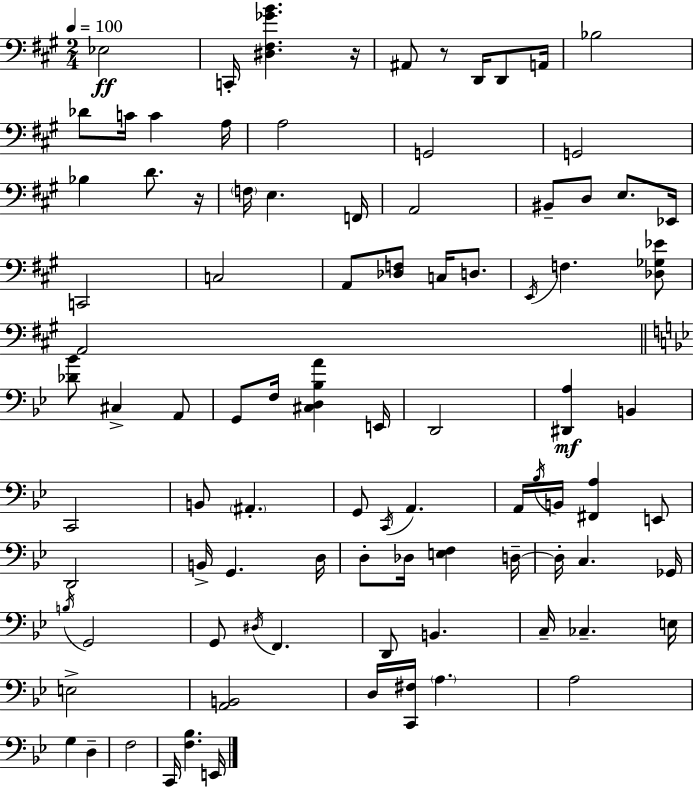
Eb3/h C2/s [D#3,F#3,Gb4,B4]/q. R/s A#2/e R/e D2/s D2/e A2/s Bb3/h Db4/e C4/s C4/q A3/s A3/h G2/h G2/h Bb3/q D4/e. R/s F3/s E3/q. F2/s A2/h B#2/e D3/e E3/e. Eb2/s C2/h C3/h A2/e [Db3,F3]/e C3/s D3/e. {E2/s} F3/q. [Db3,Gb3,Eb4]/e A2/h [Db4,Bb4]/e C#3/q A2/e G2/e F3/s [C#3,D3,Bb3,A4]/q E2/s D2/h [D#2,A3]/q B2/q C2/h B2/e A#2/q. G2/e {C2/s} A2/q. A2/s {Bb3/s} B2/s [F#2,A3]/q E2/e D2/h B2/s G2/q. D3/s D3/e Db3/s [E3,F3]/q D3/s D3/s C3/q. Gb2/s {B3/s} G2/h G2/e {D#3/s} F2/q. D2/e B2/q. C3/s Cb3/q. E3/s E3/h [A2,B2]/h D3/s [C2,F#3]/s A3/q. A3/h G3/q D3/q F3/h C2/s [F3,Bb3]/q. E2/s